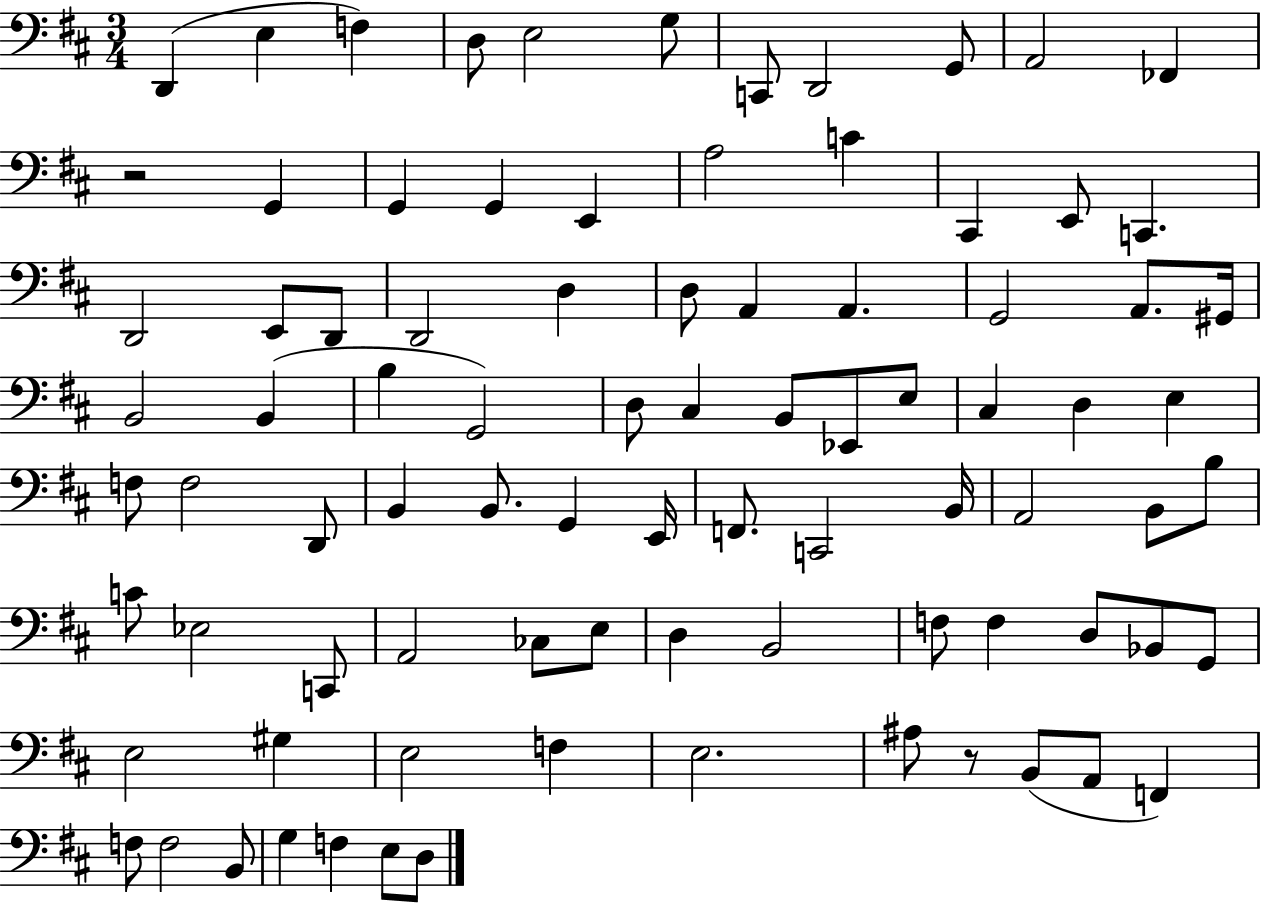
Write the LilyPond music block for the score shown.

{
  \clef bass
  \numericTimeSignature
  \time 3/4
  \key d \major
  d,4( e4 f4) | d8 e2 g8 | c,8 d,2 g,8 | a,2 fes,4 | \break r2 g,4 | g,4 g,4 e,4 | a2 c'4 | cis,4 e,8 c,4. | \break d,2 e,8 d,8 | d,2 d4 | d8 a,4 a,4. | g,2 a,8. gis,16 | \break b,2 b,4( | b4 g,2) | d8 cis4 b,8 ees,8 e8 | cis4 d4 e4 | \break f8 f2 d,8 | b,4 b,8. g,4 e,16 | f,8. c,2 b,16 | a,2 b,8 b8 | \break c'8 ees2 c,8 | a,2 ces8 e8 | d4 b,2 | f8 f4 d8 bes,8 g,8 | \break e2 gis4 | e2 f4 | e2. | ais8 r8 b,8( a,8 f,4) | \break f8 f2 b,8 | g4 f4 e8 d8 | \bar "|."
}